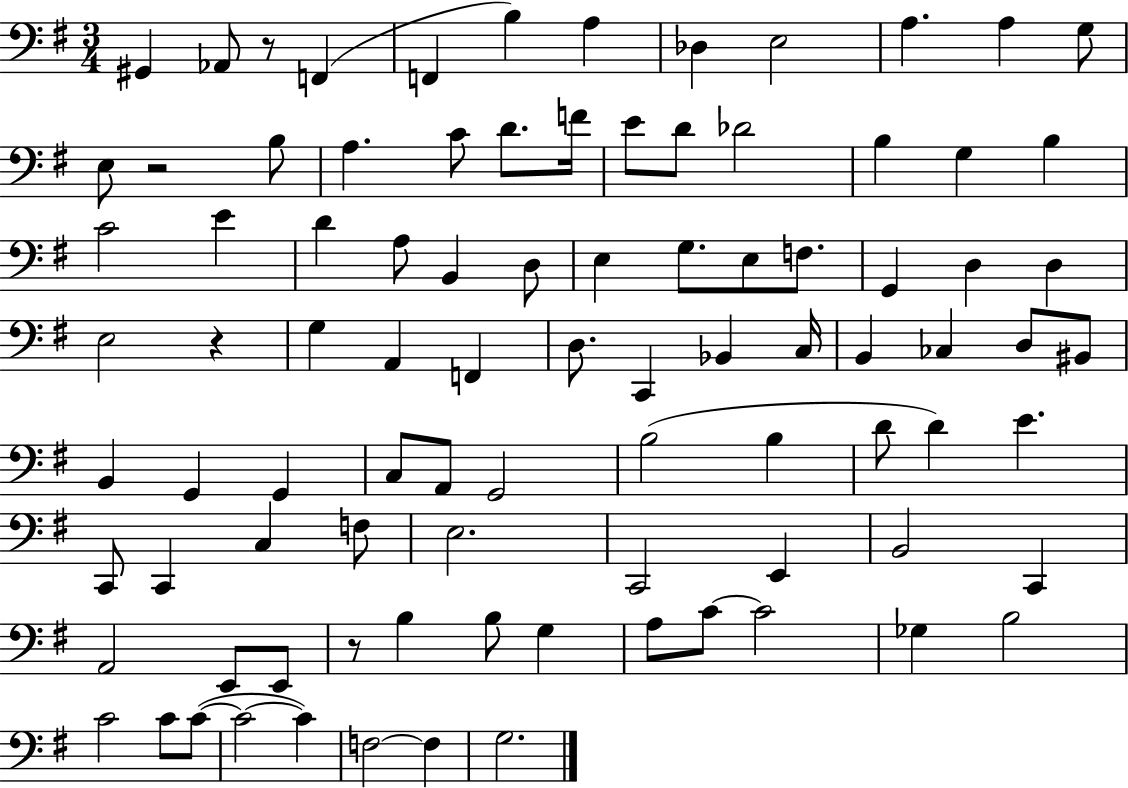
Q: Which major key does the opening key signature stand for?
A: G major